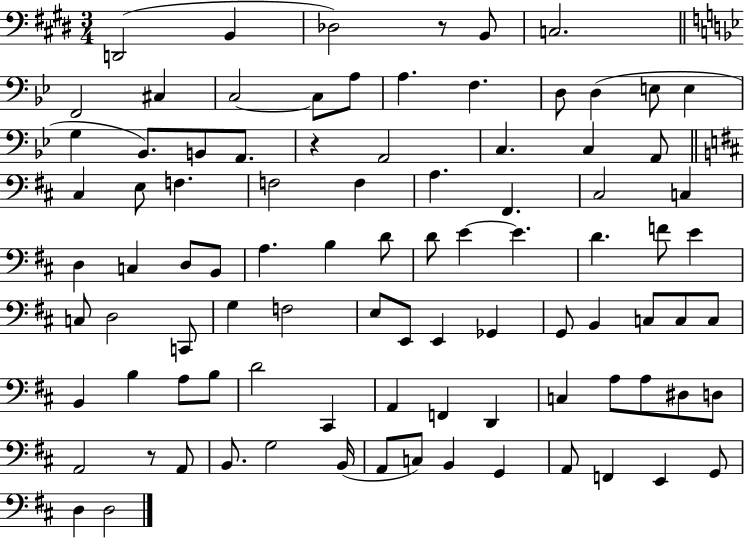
X:1
T:
M:3/4
L:1/8
K:E clef=bass
(=D,,4 B,,2 | _D,4) z B,, | =C,6 ||
K:Gm clef=bass
F,,4 ^C,2 | C,4- C, A, | A,3 F,3 | D, (D,2 =E, =E,2 |
G,2 B,,3/2) =B,, A,,3/2 | z2 A,,4 | C,3 C,2 A,, ||
K:Bm clef=bass
C,2 E, =F,3 | =F,4 =F,2 | A,3 F,,3 | C,4 =C,2 |
D,2 =C,2 D, B,, | A,3 B,2 D | D E2- E3 | D3 =F E2 |
=C, D,4 =C,, | G,2 =F,4 | E, E,, E,,2 _G,,2 | G,, B,,2 =C, =C, =C, |
B,,2 B,2 A, B, | D4 C,,2 | A,,2 =F,,2 D,,2 | =C,2 A, A, ^D, =D, |
A,,4 z A,, | B,,3/2 G,4 (B,,/2 | A,, =C,) B,,2 G,,2 | A,, =F,,2 E,,2 G,, |
D,2 D,4 |]